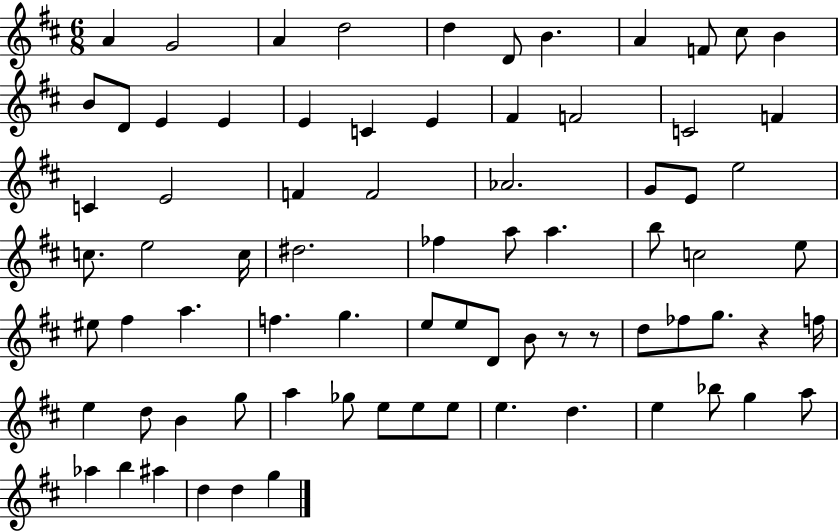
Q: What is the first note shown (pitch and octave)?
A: A4